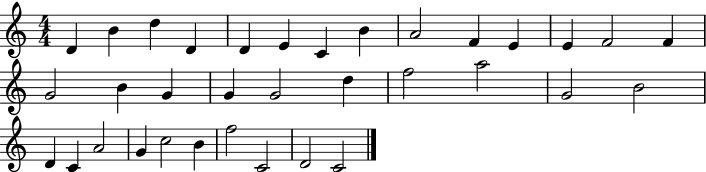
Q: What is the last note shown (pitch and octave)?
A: C4